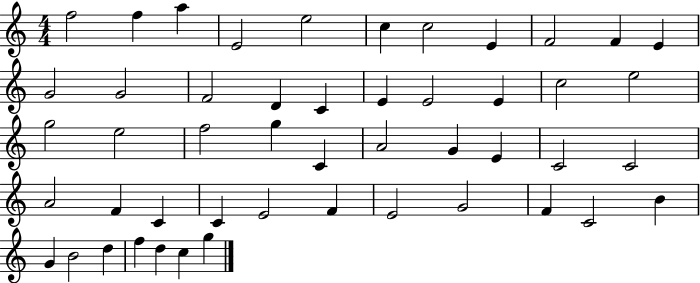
X:1
T:
M:4/4
L:1/8
K:C
f4 f2 a2 | E4 e4 | c2 c4 E2 | F4 F2 E2 |
G4 G4 | F4 D2 C2 | E2 E4 E2 | c4 e4 |
g4 e4 | f4 g2 C2 | A4 G2 E2 | C4 C4 |
A4 F2 C2 | C2 E4 F2 | E4 G4 | F2 C4 B2 |
G2 B4 d2 | f2 d2 c2 g2 |]